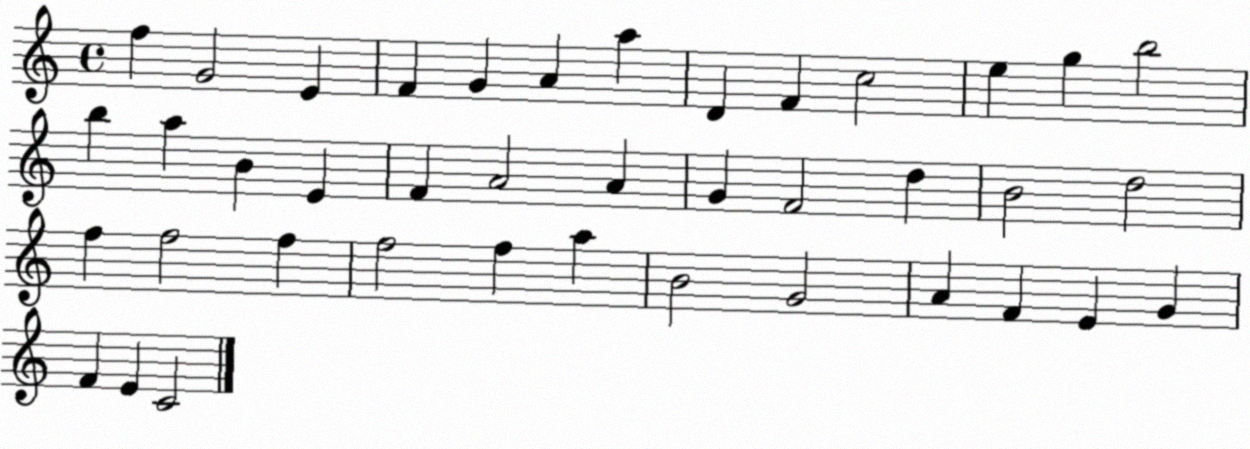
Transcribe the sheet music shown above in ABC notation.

X:1
T:
M:C
L:1/8
K:C
f2 G4 E2 | F2 G2 A2 a2 | D2 F2 c4 | e2 g2 b4 |
b2 a2 B2 E2 | F2 A4 A2 | G2 F4 d2 | B4 d4 |
f2 f4 f2 | f4 f2 a2 | B4 G4 | A2 F2 E2 G2 |
F2 E2 C4 |]